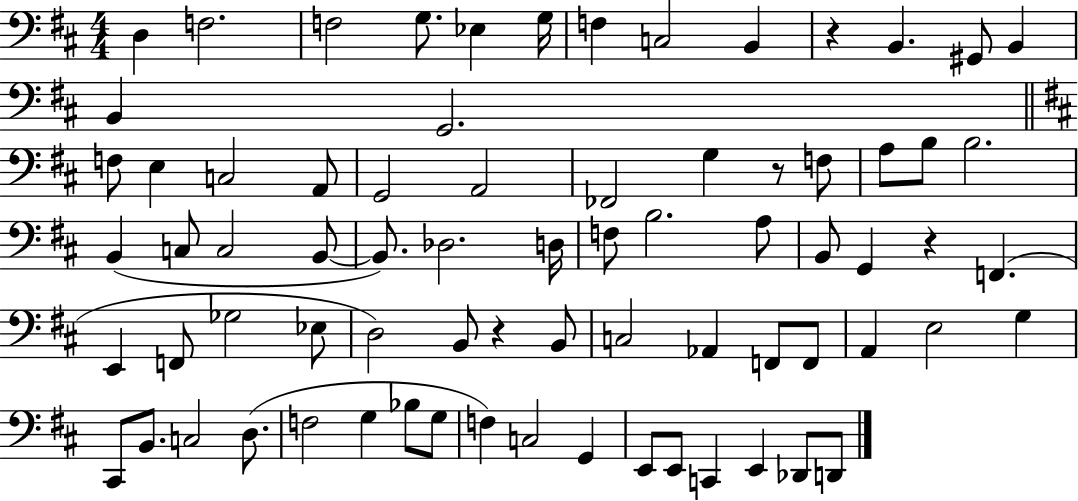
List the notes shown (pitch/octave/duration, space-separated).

D3/q F3/h. F3/h G3/e. Eb3/q G3/s F3/q C3/h B2/q R/q B2/q. G#2/e B2/q B2/q G2/h. F3/e E3/q C3/h A2/e G2/h A2/h Fb2/h G3/q R/e F3/e A3/e B3/e B3/h. B2/q C3/e C3/h B2/e B2/e. Db3/h. D3/s F3/e B3/h. A3/e B2/e G2/q R/q F2/q. E2/q F2/e Gb3/h Eb3/e D3/h B2/e R/q B2/e C3/h Ab2/q F2/e F2/e A2/q E3/h G3/q C#2/e B2/e. C3/h D3/e. F3/h G3/q Bb3/e G3/e F3/q C3/h G2/q E2/e E2/e C2/q E2/q Db2/e D2/e